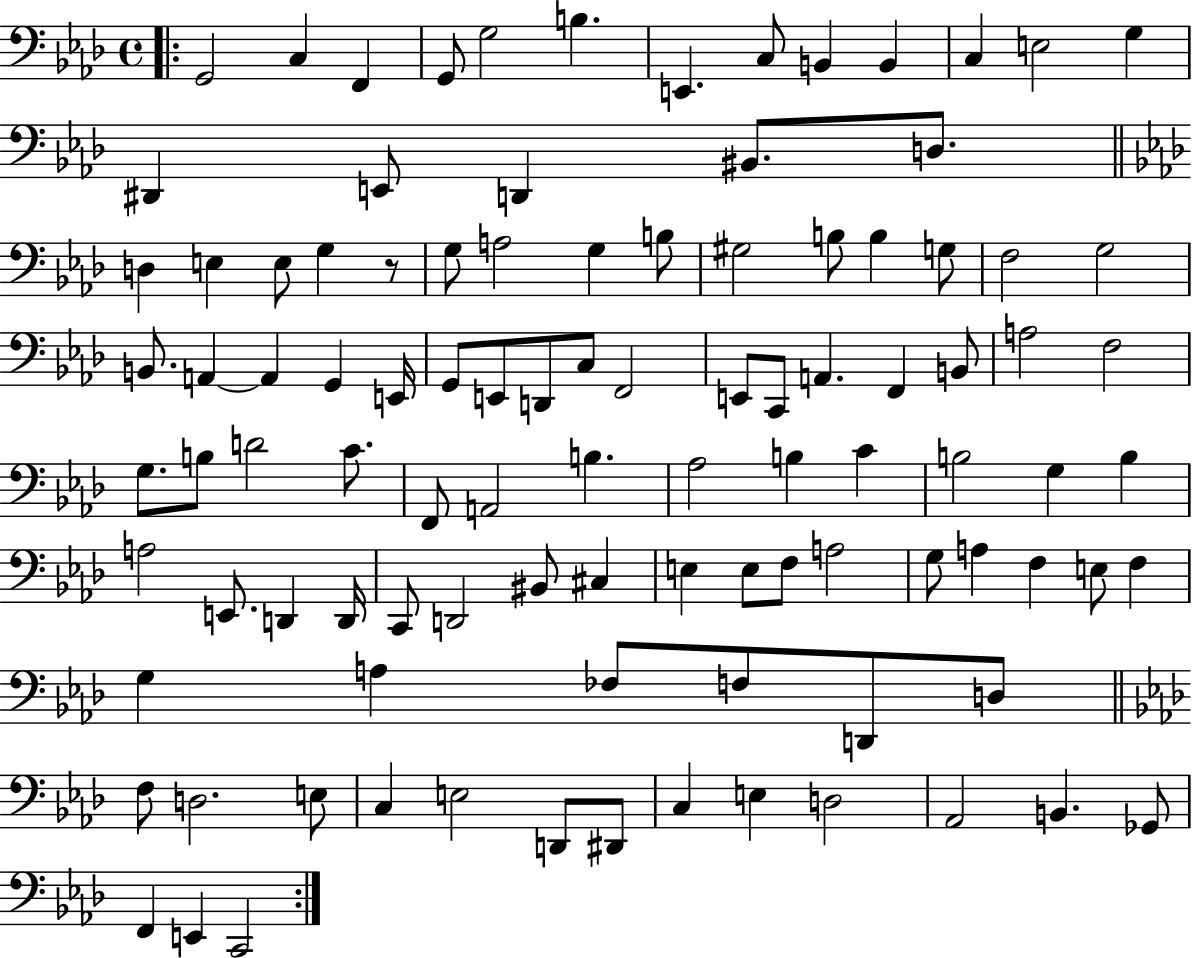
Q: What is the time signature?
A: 4/4